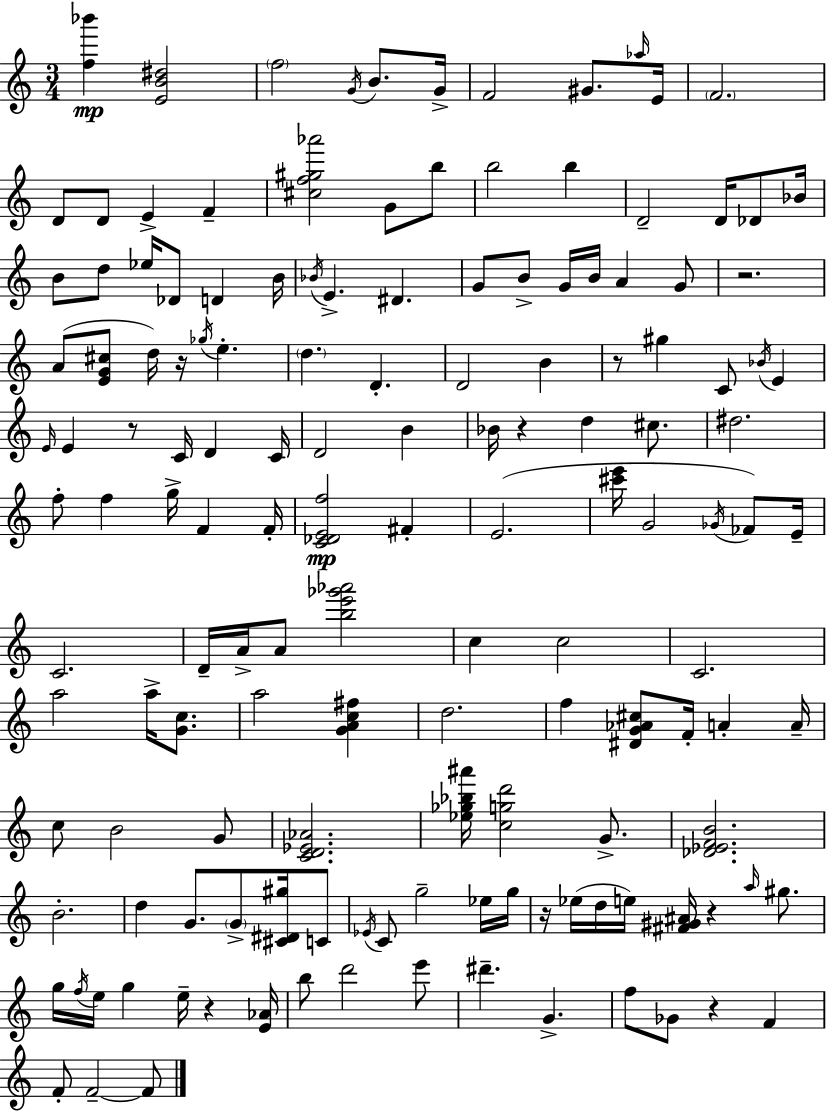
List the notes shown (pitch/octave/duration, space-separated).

[F5,Bb6]/q [E4,B4,D#5]/h F5/h {G4/s} B4/e. G4/s F4/h G#4/e. {Ab5/s} E4/s F4/h. D4/e D4/e E4/q F4/q [C#5,F5,G#5,Ab6]/h G4/e B5/e B5/h B5/q D4/h D4/s Db4/e Bb4/s B4/e D5/e Eb5/s Db4/e D4/q B4/s {Bb4/s} E4/q. D#4/q. G4/e B4/e G4/s B4/s A4/q G4/e R/h. A4/e [E4,G4,C#5]/e D5/s R/s {Gb5/s} E5/q. D5/q. D4/q. D4/h B4/q R/e G#5/q C4/e {Bb4/s} E4/q {E4/s} E4/q R/e C4/s D4/q C4/s D4/h B4/q Bb4/s R/q D5/q C#5/e. D#5/h. F5/e F5/q G5/s F4/q F4/s [C4,Db4,E4,F5]/h F#4/q E4/h. [C#6,E6]/s G4/h {Gb4/s} Fb4/e E4/s C4/h. D4/s A4/s A4/e [B5,E6,Gb6,Ab6]/h C5/q C5/h C4/h. A5/h A5/s [G4,C5]/e. A5/h [G4,A4,C5,F#5]/q D5/h. F5/q [D#4,G4,Ab4,C#5]/e F4/s A4/q A4/s C5/e B4/h G4/e [C4,D4,Eb4,Ab4]/h. [Eb5,Gb5,Bb5,A#6]/s [C5,G5,D6]/h G4/e. [Db4,Eb4,F4,B4]/h. B4/h. D5/q G4/e. G4/e [C#4,D#4,G#5]/s C4/e {Eb4/s} C4/e G5/h Eb5/s G5/s R/s Eb5/s D5/s E5/s [F#4,G#4,A#4]/s R/q {A5/s} G#5/e. G5/s {F5/s} E5/s G5/q E5/s R/q [E4,Ab4]/s B5/e D6/h E6/e D#6/q. G4/q. F5/e Gb4/e R/q F4/q F4/e F4/h F4/e